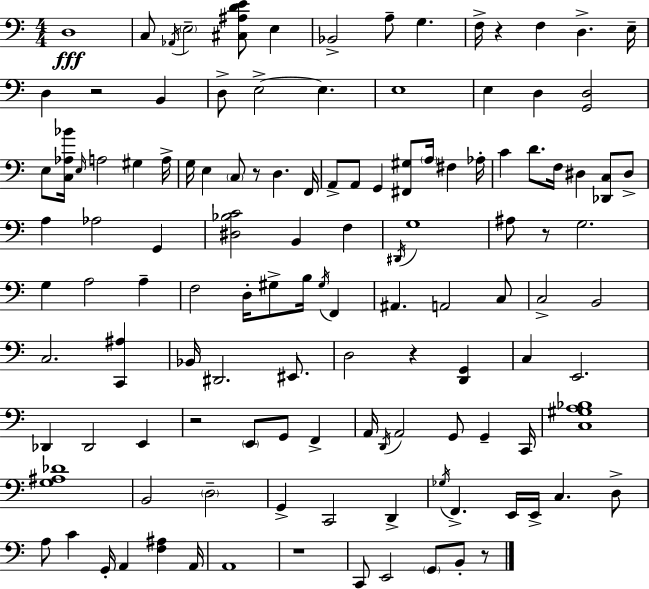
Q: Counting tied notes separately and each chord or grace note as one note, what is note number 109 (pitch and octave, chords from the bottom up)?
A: [F3,A#3]